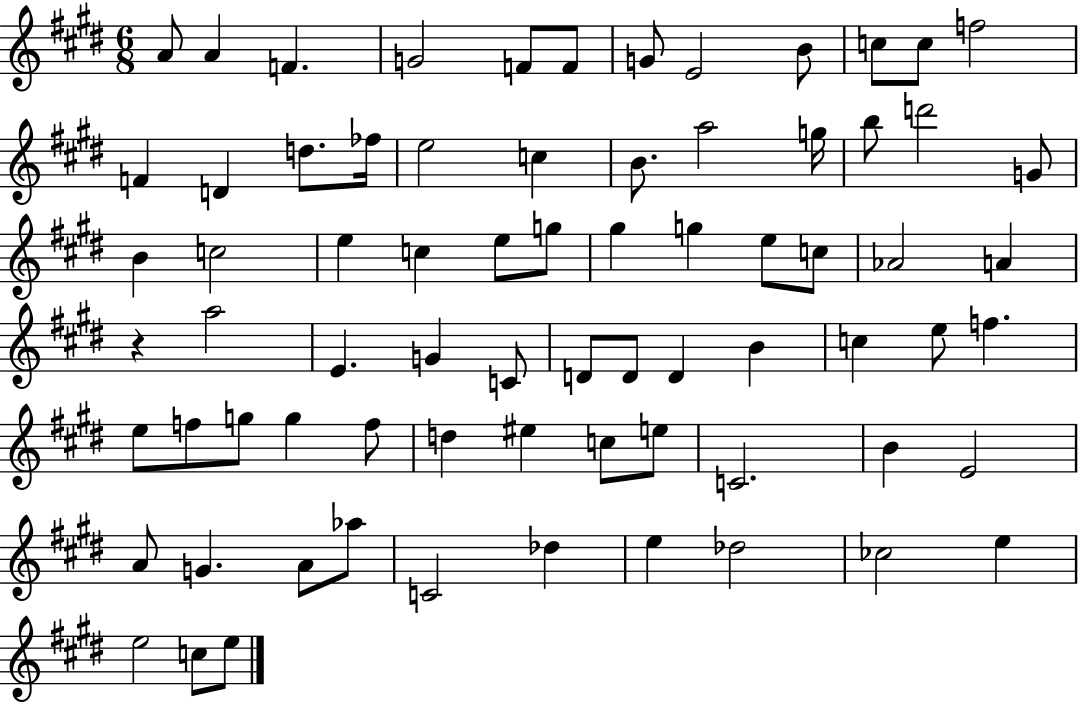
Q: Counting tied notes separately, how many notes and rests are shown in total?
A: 73